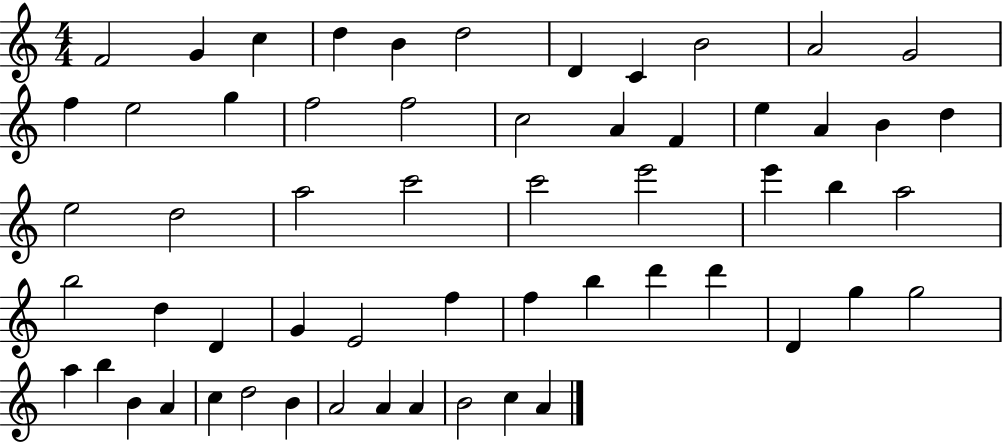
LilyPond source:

{
  \clef treble
  \numericTimeSignature
  \time 4/4
  \key c \major
  f'2 g'4 c''4 | d''4 b'4 d''2 | d'4 c'4 b'2 | a'2 g'2 | \break f''4 e''2 g''4 | f''2 f''2 | c''2 a'4 f'4 | e''4 a'4 b'4 d''4 | \break e''2 d''2 | a''2 c'''2 | c'''2 e'''2 | e'''4 b''4 a''2 | \break b''2 d''4 d'4 | g'4 e'2 f''4 | f''4 b''4 d'''4 d'''4 | d'4 g''4 g''2 | \break a''4 b''4 b'4 a'4 | c''4 d''2 b'4 | a'2 a'4 a'4 | b'2 c''4 a'4 | \break \bar "|."
}